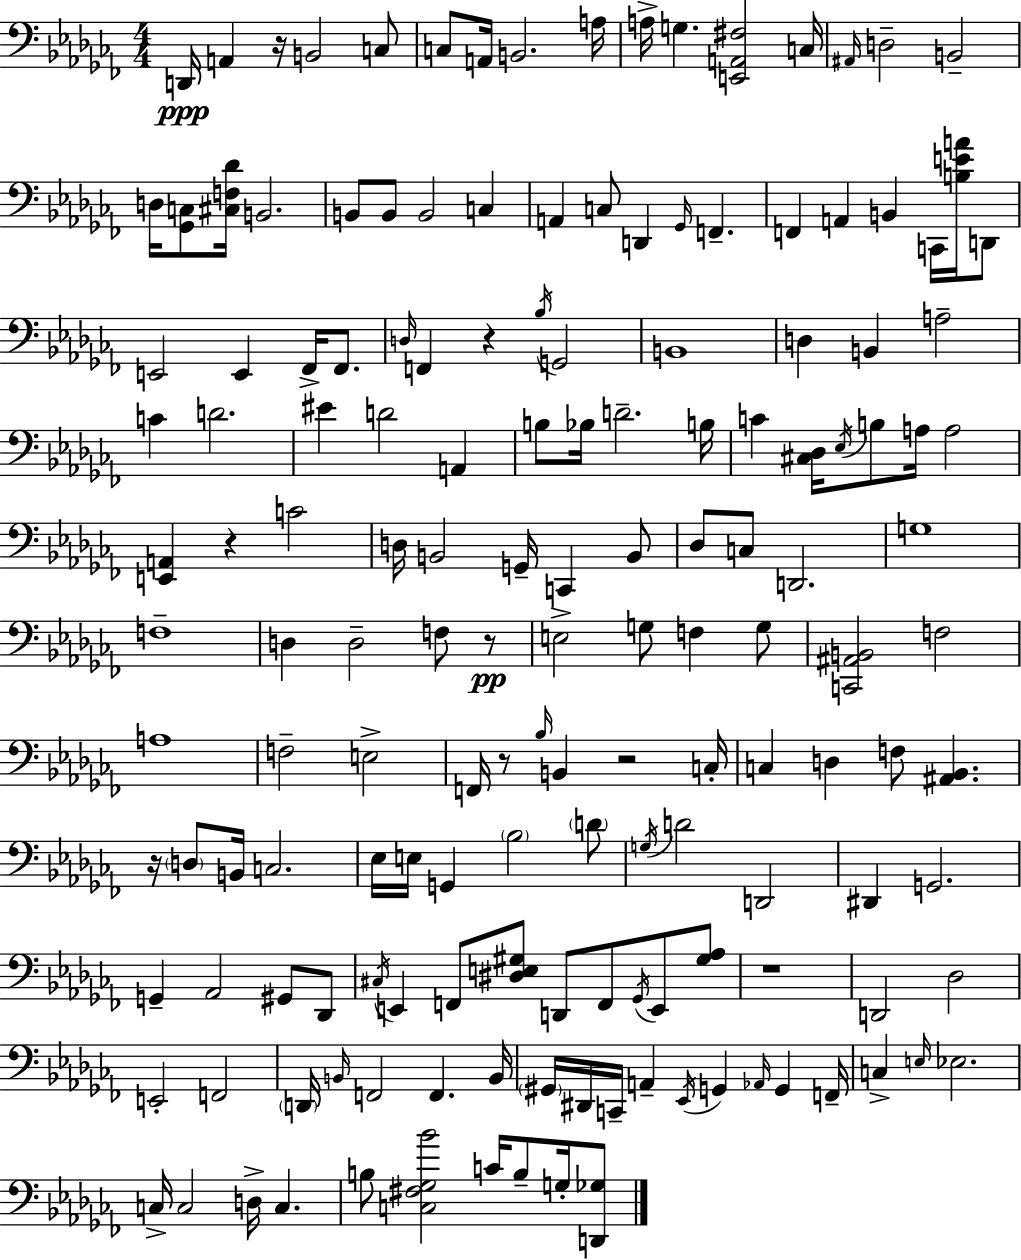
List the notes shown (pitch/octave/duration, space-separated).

D2/s A2/q R/s B2/h C3/e C3/e A2/s B2/h. A3/s A3/s G3/q. [E2,A2,F#3]/h C3/s {A#2/s} D3/h B2/h D3/s [Gb2,C3]/e [C#3,F3,Db4]/s B2/h. B2/e B2/e B2/h C3/q A2/q C3/e D2/q {Gb2/s} F2/q. F2/q A2/q B2/q C2/s [B3,E4,A4]/s D2/e E2/h E2/q Fb2/s Fb2/e. {D3/s} F2/q R/q {Bb3/s} G2/h B2/w D3/q B2/q A3/h C4/q D4/h. E#4/q D4/h A2/q B3/e Bb3/s D4/h. B3/s C4/q [C#3,Db3]/s {Eb3/s} B3/e A3/s A3/h [E2,A2]/q R/q C4/h D3/s B2/h G2/s C2/q B2/e Db3/e C3/e D2/h. G3/w F3/w D3/q D3/h F3/e R/e E3/h G3/e F3/q G3/e [C2,A#2,B2]/h F3/h A3/w F3/h E3/h F2/s R/e {Bb3/s} B2/q R/h C3/s C3/q D3/q F3/e [A#2,Bb2]/q. R/s D3/e B2/s C3/h. Eb3/s E3/s G2/q Bb3/h D4/e {G3/s} D4/h D2/h D#2/q G2/h. G2/q Ab2/h G#2/e Db2/e {C#3/s} E2/q F2/e [D#3,E3,G#3]/e D2/e F2/e {Gb2/s} E2/e [G#3,Ab3]/e R/w D2/h Db3/h E2/h F2/h D2/s {B2/s} F2/h F2/q. B2/s G#2/s D#2/s C2/s A2/q {Eb2/s} G2/q {Ab2/s} G2/q F2/s C3/q {E3/s} Eb3/h. C3/s C3/h D3/s C3/q. B3/e [C3,F#3,Gb3,Bb4]/h C4/s B3/e G3/s [D2,Gb3]/e